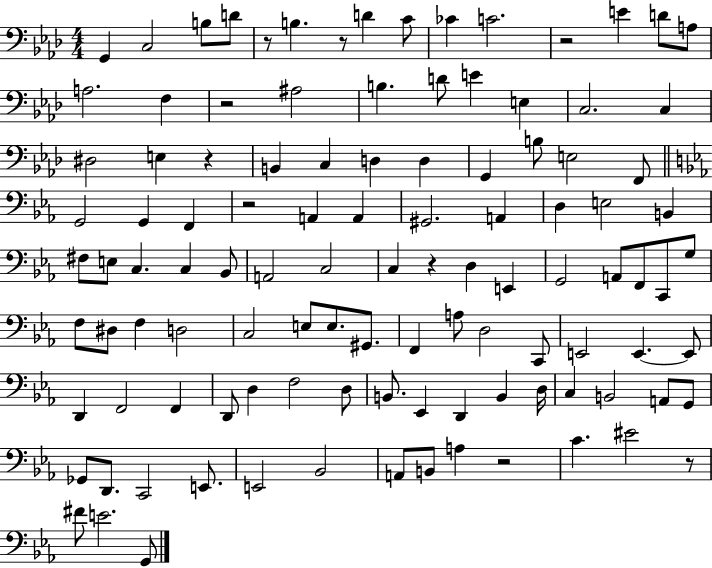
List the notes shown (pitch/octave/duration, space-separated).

G2/q C3/h B3/e D4/e R/e B3/q. R/e D4/q C4/e Cb4/q C4/h. R/h E4/q D4/e A3/e A3/h. F3/q R/h A#3/h B3/q. D4/e E4/q E3/q C3/h. C3/q D#3/h E3/q R/q B2/q C3/q D3/q D3/q G2/q B3/e E3/h F2/e G2/h G2/q F2/q R/h A2/q A2/q G#2/h. A2/q D3/q E3/h B2/q F#3/e E3/e C3/q. C3/q Bb2/e A2/h C3/h C3/q R/q D3/q E2/q G2/h A2/e F2/e C2/e G3/e F3/e D#3/e F3/q D3/h C3/h E3/e E3/e. G#2/e. F2/q A3/e D3/h C2/e E2/h E2/q. E2/e D2/q F2/h F2/q D2/e D3/q F3/h D3/e B2/e. Eb2/q D2/q B2/q D3/s C3/q B2/h A2/e G2/e Gb2/e D2/e. C2/h E2/e. E2/h Bb2/h A2/e B2/e A3/q R/h C4/q. E#4/h R/e F#4/e E4/h. G2/e